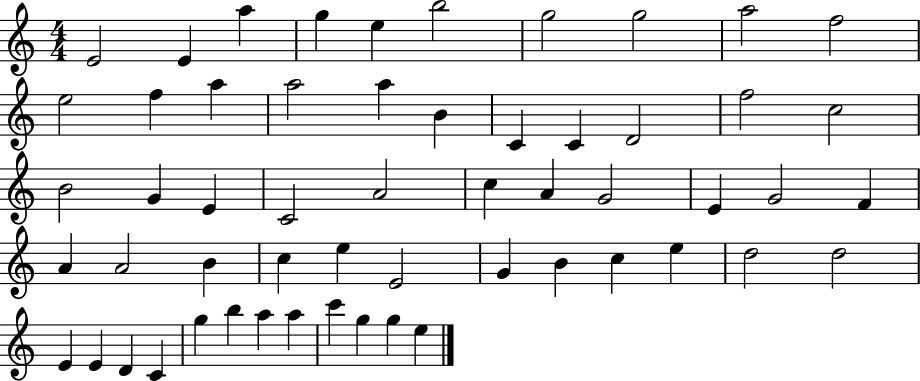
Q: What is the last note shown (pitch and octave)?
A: E5